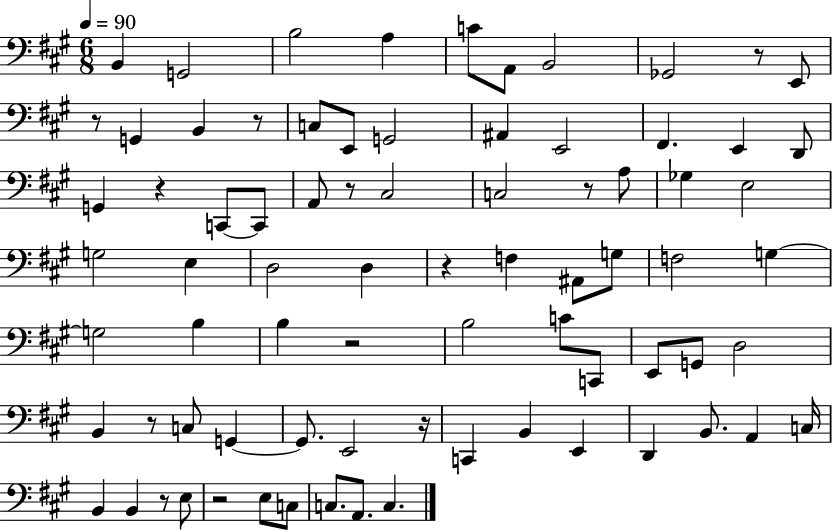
{
  \clef bass
  \numericTimeSignature
  \time 6/8
  \key a \major
  \tempo 4 = 90
  b,4 g,2 | b2 a4 | c'8 a,8 b,2 | ges,2 r8 e,8 | \break r8 g,4 b,4 r8 | c8 e,8 g,2 | ais,4 e,2 | fis,4. e,4 d,8 | \break g,4 r4 c,8~ c,8 | a,8 r8 cis2 | c2 r8 a8 | ges4 e2 | \break g2 e4 | d2 d4 | r4 f4 ais,8 g8 | f2 g4~ | \break g2 b4 | b4 r2 | b2 c'8 c,8 | e,8 g,8 d2 | \break b,4 r8 c8 g,4~ | g,8. e,2 r16 | c,4 b,4 e,4 | d,4 b,8. a,4 c16 | \break b,4 b,4 r8 e8 | r2 e8 c8 | c8. a,8. c4. | \bar "|."
}